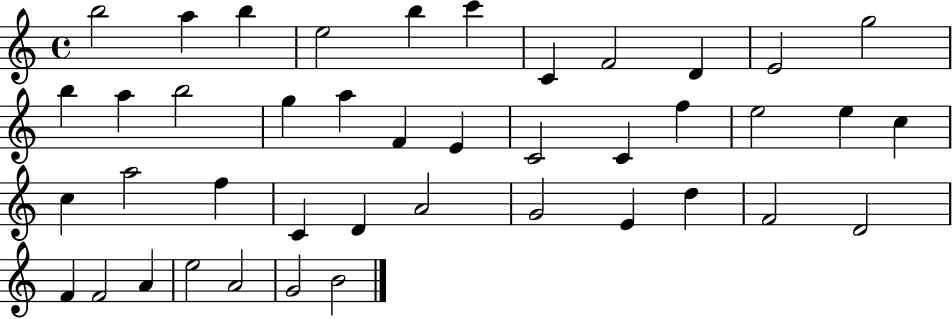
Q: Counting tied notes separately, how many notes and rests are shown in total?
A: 42